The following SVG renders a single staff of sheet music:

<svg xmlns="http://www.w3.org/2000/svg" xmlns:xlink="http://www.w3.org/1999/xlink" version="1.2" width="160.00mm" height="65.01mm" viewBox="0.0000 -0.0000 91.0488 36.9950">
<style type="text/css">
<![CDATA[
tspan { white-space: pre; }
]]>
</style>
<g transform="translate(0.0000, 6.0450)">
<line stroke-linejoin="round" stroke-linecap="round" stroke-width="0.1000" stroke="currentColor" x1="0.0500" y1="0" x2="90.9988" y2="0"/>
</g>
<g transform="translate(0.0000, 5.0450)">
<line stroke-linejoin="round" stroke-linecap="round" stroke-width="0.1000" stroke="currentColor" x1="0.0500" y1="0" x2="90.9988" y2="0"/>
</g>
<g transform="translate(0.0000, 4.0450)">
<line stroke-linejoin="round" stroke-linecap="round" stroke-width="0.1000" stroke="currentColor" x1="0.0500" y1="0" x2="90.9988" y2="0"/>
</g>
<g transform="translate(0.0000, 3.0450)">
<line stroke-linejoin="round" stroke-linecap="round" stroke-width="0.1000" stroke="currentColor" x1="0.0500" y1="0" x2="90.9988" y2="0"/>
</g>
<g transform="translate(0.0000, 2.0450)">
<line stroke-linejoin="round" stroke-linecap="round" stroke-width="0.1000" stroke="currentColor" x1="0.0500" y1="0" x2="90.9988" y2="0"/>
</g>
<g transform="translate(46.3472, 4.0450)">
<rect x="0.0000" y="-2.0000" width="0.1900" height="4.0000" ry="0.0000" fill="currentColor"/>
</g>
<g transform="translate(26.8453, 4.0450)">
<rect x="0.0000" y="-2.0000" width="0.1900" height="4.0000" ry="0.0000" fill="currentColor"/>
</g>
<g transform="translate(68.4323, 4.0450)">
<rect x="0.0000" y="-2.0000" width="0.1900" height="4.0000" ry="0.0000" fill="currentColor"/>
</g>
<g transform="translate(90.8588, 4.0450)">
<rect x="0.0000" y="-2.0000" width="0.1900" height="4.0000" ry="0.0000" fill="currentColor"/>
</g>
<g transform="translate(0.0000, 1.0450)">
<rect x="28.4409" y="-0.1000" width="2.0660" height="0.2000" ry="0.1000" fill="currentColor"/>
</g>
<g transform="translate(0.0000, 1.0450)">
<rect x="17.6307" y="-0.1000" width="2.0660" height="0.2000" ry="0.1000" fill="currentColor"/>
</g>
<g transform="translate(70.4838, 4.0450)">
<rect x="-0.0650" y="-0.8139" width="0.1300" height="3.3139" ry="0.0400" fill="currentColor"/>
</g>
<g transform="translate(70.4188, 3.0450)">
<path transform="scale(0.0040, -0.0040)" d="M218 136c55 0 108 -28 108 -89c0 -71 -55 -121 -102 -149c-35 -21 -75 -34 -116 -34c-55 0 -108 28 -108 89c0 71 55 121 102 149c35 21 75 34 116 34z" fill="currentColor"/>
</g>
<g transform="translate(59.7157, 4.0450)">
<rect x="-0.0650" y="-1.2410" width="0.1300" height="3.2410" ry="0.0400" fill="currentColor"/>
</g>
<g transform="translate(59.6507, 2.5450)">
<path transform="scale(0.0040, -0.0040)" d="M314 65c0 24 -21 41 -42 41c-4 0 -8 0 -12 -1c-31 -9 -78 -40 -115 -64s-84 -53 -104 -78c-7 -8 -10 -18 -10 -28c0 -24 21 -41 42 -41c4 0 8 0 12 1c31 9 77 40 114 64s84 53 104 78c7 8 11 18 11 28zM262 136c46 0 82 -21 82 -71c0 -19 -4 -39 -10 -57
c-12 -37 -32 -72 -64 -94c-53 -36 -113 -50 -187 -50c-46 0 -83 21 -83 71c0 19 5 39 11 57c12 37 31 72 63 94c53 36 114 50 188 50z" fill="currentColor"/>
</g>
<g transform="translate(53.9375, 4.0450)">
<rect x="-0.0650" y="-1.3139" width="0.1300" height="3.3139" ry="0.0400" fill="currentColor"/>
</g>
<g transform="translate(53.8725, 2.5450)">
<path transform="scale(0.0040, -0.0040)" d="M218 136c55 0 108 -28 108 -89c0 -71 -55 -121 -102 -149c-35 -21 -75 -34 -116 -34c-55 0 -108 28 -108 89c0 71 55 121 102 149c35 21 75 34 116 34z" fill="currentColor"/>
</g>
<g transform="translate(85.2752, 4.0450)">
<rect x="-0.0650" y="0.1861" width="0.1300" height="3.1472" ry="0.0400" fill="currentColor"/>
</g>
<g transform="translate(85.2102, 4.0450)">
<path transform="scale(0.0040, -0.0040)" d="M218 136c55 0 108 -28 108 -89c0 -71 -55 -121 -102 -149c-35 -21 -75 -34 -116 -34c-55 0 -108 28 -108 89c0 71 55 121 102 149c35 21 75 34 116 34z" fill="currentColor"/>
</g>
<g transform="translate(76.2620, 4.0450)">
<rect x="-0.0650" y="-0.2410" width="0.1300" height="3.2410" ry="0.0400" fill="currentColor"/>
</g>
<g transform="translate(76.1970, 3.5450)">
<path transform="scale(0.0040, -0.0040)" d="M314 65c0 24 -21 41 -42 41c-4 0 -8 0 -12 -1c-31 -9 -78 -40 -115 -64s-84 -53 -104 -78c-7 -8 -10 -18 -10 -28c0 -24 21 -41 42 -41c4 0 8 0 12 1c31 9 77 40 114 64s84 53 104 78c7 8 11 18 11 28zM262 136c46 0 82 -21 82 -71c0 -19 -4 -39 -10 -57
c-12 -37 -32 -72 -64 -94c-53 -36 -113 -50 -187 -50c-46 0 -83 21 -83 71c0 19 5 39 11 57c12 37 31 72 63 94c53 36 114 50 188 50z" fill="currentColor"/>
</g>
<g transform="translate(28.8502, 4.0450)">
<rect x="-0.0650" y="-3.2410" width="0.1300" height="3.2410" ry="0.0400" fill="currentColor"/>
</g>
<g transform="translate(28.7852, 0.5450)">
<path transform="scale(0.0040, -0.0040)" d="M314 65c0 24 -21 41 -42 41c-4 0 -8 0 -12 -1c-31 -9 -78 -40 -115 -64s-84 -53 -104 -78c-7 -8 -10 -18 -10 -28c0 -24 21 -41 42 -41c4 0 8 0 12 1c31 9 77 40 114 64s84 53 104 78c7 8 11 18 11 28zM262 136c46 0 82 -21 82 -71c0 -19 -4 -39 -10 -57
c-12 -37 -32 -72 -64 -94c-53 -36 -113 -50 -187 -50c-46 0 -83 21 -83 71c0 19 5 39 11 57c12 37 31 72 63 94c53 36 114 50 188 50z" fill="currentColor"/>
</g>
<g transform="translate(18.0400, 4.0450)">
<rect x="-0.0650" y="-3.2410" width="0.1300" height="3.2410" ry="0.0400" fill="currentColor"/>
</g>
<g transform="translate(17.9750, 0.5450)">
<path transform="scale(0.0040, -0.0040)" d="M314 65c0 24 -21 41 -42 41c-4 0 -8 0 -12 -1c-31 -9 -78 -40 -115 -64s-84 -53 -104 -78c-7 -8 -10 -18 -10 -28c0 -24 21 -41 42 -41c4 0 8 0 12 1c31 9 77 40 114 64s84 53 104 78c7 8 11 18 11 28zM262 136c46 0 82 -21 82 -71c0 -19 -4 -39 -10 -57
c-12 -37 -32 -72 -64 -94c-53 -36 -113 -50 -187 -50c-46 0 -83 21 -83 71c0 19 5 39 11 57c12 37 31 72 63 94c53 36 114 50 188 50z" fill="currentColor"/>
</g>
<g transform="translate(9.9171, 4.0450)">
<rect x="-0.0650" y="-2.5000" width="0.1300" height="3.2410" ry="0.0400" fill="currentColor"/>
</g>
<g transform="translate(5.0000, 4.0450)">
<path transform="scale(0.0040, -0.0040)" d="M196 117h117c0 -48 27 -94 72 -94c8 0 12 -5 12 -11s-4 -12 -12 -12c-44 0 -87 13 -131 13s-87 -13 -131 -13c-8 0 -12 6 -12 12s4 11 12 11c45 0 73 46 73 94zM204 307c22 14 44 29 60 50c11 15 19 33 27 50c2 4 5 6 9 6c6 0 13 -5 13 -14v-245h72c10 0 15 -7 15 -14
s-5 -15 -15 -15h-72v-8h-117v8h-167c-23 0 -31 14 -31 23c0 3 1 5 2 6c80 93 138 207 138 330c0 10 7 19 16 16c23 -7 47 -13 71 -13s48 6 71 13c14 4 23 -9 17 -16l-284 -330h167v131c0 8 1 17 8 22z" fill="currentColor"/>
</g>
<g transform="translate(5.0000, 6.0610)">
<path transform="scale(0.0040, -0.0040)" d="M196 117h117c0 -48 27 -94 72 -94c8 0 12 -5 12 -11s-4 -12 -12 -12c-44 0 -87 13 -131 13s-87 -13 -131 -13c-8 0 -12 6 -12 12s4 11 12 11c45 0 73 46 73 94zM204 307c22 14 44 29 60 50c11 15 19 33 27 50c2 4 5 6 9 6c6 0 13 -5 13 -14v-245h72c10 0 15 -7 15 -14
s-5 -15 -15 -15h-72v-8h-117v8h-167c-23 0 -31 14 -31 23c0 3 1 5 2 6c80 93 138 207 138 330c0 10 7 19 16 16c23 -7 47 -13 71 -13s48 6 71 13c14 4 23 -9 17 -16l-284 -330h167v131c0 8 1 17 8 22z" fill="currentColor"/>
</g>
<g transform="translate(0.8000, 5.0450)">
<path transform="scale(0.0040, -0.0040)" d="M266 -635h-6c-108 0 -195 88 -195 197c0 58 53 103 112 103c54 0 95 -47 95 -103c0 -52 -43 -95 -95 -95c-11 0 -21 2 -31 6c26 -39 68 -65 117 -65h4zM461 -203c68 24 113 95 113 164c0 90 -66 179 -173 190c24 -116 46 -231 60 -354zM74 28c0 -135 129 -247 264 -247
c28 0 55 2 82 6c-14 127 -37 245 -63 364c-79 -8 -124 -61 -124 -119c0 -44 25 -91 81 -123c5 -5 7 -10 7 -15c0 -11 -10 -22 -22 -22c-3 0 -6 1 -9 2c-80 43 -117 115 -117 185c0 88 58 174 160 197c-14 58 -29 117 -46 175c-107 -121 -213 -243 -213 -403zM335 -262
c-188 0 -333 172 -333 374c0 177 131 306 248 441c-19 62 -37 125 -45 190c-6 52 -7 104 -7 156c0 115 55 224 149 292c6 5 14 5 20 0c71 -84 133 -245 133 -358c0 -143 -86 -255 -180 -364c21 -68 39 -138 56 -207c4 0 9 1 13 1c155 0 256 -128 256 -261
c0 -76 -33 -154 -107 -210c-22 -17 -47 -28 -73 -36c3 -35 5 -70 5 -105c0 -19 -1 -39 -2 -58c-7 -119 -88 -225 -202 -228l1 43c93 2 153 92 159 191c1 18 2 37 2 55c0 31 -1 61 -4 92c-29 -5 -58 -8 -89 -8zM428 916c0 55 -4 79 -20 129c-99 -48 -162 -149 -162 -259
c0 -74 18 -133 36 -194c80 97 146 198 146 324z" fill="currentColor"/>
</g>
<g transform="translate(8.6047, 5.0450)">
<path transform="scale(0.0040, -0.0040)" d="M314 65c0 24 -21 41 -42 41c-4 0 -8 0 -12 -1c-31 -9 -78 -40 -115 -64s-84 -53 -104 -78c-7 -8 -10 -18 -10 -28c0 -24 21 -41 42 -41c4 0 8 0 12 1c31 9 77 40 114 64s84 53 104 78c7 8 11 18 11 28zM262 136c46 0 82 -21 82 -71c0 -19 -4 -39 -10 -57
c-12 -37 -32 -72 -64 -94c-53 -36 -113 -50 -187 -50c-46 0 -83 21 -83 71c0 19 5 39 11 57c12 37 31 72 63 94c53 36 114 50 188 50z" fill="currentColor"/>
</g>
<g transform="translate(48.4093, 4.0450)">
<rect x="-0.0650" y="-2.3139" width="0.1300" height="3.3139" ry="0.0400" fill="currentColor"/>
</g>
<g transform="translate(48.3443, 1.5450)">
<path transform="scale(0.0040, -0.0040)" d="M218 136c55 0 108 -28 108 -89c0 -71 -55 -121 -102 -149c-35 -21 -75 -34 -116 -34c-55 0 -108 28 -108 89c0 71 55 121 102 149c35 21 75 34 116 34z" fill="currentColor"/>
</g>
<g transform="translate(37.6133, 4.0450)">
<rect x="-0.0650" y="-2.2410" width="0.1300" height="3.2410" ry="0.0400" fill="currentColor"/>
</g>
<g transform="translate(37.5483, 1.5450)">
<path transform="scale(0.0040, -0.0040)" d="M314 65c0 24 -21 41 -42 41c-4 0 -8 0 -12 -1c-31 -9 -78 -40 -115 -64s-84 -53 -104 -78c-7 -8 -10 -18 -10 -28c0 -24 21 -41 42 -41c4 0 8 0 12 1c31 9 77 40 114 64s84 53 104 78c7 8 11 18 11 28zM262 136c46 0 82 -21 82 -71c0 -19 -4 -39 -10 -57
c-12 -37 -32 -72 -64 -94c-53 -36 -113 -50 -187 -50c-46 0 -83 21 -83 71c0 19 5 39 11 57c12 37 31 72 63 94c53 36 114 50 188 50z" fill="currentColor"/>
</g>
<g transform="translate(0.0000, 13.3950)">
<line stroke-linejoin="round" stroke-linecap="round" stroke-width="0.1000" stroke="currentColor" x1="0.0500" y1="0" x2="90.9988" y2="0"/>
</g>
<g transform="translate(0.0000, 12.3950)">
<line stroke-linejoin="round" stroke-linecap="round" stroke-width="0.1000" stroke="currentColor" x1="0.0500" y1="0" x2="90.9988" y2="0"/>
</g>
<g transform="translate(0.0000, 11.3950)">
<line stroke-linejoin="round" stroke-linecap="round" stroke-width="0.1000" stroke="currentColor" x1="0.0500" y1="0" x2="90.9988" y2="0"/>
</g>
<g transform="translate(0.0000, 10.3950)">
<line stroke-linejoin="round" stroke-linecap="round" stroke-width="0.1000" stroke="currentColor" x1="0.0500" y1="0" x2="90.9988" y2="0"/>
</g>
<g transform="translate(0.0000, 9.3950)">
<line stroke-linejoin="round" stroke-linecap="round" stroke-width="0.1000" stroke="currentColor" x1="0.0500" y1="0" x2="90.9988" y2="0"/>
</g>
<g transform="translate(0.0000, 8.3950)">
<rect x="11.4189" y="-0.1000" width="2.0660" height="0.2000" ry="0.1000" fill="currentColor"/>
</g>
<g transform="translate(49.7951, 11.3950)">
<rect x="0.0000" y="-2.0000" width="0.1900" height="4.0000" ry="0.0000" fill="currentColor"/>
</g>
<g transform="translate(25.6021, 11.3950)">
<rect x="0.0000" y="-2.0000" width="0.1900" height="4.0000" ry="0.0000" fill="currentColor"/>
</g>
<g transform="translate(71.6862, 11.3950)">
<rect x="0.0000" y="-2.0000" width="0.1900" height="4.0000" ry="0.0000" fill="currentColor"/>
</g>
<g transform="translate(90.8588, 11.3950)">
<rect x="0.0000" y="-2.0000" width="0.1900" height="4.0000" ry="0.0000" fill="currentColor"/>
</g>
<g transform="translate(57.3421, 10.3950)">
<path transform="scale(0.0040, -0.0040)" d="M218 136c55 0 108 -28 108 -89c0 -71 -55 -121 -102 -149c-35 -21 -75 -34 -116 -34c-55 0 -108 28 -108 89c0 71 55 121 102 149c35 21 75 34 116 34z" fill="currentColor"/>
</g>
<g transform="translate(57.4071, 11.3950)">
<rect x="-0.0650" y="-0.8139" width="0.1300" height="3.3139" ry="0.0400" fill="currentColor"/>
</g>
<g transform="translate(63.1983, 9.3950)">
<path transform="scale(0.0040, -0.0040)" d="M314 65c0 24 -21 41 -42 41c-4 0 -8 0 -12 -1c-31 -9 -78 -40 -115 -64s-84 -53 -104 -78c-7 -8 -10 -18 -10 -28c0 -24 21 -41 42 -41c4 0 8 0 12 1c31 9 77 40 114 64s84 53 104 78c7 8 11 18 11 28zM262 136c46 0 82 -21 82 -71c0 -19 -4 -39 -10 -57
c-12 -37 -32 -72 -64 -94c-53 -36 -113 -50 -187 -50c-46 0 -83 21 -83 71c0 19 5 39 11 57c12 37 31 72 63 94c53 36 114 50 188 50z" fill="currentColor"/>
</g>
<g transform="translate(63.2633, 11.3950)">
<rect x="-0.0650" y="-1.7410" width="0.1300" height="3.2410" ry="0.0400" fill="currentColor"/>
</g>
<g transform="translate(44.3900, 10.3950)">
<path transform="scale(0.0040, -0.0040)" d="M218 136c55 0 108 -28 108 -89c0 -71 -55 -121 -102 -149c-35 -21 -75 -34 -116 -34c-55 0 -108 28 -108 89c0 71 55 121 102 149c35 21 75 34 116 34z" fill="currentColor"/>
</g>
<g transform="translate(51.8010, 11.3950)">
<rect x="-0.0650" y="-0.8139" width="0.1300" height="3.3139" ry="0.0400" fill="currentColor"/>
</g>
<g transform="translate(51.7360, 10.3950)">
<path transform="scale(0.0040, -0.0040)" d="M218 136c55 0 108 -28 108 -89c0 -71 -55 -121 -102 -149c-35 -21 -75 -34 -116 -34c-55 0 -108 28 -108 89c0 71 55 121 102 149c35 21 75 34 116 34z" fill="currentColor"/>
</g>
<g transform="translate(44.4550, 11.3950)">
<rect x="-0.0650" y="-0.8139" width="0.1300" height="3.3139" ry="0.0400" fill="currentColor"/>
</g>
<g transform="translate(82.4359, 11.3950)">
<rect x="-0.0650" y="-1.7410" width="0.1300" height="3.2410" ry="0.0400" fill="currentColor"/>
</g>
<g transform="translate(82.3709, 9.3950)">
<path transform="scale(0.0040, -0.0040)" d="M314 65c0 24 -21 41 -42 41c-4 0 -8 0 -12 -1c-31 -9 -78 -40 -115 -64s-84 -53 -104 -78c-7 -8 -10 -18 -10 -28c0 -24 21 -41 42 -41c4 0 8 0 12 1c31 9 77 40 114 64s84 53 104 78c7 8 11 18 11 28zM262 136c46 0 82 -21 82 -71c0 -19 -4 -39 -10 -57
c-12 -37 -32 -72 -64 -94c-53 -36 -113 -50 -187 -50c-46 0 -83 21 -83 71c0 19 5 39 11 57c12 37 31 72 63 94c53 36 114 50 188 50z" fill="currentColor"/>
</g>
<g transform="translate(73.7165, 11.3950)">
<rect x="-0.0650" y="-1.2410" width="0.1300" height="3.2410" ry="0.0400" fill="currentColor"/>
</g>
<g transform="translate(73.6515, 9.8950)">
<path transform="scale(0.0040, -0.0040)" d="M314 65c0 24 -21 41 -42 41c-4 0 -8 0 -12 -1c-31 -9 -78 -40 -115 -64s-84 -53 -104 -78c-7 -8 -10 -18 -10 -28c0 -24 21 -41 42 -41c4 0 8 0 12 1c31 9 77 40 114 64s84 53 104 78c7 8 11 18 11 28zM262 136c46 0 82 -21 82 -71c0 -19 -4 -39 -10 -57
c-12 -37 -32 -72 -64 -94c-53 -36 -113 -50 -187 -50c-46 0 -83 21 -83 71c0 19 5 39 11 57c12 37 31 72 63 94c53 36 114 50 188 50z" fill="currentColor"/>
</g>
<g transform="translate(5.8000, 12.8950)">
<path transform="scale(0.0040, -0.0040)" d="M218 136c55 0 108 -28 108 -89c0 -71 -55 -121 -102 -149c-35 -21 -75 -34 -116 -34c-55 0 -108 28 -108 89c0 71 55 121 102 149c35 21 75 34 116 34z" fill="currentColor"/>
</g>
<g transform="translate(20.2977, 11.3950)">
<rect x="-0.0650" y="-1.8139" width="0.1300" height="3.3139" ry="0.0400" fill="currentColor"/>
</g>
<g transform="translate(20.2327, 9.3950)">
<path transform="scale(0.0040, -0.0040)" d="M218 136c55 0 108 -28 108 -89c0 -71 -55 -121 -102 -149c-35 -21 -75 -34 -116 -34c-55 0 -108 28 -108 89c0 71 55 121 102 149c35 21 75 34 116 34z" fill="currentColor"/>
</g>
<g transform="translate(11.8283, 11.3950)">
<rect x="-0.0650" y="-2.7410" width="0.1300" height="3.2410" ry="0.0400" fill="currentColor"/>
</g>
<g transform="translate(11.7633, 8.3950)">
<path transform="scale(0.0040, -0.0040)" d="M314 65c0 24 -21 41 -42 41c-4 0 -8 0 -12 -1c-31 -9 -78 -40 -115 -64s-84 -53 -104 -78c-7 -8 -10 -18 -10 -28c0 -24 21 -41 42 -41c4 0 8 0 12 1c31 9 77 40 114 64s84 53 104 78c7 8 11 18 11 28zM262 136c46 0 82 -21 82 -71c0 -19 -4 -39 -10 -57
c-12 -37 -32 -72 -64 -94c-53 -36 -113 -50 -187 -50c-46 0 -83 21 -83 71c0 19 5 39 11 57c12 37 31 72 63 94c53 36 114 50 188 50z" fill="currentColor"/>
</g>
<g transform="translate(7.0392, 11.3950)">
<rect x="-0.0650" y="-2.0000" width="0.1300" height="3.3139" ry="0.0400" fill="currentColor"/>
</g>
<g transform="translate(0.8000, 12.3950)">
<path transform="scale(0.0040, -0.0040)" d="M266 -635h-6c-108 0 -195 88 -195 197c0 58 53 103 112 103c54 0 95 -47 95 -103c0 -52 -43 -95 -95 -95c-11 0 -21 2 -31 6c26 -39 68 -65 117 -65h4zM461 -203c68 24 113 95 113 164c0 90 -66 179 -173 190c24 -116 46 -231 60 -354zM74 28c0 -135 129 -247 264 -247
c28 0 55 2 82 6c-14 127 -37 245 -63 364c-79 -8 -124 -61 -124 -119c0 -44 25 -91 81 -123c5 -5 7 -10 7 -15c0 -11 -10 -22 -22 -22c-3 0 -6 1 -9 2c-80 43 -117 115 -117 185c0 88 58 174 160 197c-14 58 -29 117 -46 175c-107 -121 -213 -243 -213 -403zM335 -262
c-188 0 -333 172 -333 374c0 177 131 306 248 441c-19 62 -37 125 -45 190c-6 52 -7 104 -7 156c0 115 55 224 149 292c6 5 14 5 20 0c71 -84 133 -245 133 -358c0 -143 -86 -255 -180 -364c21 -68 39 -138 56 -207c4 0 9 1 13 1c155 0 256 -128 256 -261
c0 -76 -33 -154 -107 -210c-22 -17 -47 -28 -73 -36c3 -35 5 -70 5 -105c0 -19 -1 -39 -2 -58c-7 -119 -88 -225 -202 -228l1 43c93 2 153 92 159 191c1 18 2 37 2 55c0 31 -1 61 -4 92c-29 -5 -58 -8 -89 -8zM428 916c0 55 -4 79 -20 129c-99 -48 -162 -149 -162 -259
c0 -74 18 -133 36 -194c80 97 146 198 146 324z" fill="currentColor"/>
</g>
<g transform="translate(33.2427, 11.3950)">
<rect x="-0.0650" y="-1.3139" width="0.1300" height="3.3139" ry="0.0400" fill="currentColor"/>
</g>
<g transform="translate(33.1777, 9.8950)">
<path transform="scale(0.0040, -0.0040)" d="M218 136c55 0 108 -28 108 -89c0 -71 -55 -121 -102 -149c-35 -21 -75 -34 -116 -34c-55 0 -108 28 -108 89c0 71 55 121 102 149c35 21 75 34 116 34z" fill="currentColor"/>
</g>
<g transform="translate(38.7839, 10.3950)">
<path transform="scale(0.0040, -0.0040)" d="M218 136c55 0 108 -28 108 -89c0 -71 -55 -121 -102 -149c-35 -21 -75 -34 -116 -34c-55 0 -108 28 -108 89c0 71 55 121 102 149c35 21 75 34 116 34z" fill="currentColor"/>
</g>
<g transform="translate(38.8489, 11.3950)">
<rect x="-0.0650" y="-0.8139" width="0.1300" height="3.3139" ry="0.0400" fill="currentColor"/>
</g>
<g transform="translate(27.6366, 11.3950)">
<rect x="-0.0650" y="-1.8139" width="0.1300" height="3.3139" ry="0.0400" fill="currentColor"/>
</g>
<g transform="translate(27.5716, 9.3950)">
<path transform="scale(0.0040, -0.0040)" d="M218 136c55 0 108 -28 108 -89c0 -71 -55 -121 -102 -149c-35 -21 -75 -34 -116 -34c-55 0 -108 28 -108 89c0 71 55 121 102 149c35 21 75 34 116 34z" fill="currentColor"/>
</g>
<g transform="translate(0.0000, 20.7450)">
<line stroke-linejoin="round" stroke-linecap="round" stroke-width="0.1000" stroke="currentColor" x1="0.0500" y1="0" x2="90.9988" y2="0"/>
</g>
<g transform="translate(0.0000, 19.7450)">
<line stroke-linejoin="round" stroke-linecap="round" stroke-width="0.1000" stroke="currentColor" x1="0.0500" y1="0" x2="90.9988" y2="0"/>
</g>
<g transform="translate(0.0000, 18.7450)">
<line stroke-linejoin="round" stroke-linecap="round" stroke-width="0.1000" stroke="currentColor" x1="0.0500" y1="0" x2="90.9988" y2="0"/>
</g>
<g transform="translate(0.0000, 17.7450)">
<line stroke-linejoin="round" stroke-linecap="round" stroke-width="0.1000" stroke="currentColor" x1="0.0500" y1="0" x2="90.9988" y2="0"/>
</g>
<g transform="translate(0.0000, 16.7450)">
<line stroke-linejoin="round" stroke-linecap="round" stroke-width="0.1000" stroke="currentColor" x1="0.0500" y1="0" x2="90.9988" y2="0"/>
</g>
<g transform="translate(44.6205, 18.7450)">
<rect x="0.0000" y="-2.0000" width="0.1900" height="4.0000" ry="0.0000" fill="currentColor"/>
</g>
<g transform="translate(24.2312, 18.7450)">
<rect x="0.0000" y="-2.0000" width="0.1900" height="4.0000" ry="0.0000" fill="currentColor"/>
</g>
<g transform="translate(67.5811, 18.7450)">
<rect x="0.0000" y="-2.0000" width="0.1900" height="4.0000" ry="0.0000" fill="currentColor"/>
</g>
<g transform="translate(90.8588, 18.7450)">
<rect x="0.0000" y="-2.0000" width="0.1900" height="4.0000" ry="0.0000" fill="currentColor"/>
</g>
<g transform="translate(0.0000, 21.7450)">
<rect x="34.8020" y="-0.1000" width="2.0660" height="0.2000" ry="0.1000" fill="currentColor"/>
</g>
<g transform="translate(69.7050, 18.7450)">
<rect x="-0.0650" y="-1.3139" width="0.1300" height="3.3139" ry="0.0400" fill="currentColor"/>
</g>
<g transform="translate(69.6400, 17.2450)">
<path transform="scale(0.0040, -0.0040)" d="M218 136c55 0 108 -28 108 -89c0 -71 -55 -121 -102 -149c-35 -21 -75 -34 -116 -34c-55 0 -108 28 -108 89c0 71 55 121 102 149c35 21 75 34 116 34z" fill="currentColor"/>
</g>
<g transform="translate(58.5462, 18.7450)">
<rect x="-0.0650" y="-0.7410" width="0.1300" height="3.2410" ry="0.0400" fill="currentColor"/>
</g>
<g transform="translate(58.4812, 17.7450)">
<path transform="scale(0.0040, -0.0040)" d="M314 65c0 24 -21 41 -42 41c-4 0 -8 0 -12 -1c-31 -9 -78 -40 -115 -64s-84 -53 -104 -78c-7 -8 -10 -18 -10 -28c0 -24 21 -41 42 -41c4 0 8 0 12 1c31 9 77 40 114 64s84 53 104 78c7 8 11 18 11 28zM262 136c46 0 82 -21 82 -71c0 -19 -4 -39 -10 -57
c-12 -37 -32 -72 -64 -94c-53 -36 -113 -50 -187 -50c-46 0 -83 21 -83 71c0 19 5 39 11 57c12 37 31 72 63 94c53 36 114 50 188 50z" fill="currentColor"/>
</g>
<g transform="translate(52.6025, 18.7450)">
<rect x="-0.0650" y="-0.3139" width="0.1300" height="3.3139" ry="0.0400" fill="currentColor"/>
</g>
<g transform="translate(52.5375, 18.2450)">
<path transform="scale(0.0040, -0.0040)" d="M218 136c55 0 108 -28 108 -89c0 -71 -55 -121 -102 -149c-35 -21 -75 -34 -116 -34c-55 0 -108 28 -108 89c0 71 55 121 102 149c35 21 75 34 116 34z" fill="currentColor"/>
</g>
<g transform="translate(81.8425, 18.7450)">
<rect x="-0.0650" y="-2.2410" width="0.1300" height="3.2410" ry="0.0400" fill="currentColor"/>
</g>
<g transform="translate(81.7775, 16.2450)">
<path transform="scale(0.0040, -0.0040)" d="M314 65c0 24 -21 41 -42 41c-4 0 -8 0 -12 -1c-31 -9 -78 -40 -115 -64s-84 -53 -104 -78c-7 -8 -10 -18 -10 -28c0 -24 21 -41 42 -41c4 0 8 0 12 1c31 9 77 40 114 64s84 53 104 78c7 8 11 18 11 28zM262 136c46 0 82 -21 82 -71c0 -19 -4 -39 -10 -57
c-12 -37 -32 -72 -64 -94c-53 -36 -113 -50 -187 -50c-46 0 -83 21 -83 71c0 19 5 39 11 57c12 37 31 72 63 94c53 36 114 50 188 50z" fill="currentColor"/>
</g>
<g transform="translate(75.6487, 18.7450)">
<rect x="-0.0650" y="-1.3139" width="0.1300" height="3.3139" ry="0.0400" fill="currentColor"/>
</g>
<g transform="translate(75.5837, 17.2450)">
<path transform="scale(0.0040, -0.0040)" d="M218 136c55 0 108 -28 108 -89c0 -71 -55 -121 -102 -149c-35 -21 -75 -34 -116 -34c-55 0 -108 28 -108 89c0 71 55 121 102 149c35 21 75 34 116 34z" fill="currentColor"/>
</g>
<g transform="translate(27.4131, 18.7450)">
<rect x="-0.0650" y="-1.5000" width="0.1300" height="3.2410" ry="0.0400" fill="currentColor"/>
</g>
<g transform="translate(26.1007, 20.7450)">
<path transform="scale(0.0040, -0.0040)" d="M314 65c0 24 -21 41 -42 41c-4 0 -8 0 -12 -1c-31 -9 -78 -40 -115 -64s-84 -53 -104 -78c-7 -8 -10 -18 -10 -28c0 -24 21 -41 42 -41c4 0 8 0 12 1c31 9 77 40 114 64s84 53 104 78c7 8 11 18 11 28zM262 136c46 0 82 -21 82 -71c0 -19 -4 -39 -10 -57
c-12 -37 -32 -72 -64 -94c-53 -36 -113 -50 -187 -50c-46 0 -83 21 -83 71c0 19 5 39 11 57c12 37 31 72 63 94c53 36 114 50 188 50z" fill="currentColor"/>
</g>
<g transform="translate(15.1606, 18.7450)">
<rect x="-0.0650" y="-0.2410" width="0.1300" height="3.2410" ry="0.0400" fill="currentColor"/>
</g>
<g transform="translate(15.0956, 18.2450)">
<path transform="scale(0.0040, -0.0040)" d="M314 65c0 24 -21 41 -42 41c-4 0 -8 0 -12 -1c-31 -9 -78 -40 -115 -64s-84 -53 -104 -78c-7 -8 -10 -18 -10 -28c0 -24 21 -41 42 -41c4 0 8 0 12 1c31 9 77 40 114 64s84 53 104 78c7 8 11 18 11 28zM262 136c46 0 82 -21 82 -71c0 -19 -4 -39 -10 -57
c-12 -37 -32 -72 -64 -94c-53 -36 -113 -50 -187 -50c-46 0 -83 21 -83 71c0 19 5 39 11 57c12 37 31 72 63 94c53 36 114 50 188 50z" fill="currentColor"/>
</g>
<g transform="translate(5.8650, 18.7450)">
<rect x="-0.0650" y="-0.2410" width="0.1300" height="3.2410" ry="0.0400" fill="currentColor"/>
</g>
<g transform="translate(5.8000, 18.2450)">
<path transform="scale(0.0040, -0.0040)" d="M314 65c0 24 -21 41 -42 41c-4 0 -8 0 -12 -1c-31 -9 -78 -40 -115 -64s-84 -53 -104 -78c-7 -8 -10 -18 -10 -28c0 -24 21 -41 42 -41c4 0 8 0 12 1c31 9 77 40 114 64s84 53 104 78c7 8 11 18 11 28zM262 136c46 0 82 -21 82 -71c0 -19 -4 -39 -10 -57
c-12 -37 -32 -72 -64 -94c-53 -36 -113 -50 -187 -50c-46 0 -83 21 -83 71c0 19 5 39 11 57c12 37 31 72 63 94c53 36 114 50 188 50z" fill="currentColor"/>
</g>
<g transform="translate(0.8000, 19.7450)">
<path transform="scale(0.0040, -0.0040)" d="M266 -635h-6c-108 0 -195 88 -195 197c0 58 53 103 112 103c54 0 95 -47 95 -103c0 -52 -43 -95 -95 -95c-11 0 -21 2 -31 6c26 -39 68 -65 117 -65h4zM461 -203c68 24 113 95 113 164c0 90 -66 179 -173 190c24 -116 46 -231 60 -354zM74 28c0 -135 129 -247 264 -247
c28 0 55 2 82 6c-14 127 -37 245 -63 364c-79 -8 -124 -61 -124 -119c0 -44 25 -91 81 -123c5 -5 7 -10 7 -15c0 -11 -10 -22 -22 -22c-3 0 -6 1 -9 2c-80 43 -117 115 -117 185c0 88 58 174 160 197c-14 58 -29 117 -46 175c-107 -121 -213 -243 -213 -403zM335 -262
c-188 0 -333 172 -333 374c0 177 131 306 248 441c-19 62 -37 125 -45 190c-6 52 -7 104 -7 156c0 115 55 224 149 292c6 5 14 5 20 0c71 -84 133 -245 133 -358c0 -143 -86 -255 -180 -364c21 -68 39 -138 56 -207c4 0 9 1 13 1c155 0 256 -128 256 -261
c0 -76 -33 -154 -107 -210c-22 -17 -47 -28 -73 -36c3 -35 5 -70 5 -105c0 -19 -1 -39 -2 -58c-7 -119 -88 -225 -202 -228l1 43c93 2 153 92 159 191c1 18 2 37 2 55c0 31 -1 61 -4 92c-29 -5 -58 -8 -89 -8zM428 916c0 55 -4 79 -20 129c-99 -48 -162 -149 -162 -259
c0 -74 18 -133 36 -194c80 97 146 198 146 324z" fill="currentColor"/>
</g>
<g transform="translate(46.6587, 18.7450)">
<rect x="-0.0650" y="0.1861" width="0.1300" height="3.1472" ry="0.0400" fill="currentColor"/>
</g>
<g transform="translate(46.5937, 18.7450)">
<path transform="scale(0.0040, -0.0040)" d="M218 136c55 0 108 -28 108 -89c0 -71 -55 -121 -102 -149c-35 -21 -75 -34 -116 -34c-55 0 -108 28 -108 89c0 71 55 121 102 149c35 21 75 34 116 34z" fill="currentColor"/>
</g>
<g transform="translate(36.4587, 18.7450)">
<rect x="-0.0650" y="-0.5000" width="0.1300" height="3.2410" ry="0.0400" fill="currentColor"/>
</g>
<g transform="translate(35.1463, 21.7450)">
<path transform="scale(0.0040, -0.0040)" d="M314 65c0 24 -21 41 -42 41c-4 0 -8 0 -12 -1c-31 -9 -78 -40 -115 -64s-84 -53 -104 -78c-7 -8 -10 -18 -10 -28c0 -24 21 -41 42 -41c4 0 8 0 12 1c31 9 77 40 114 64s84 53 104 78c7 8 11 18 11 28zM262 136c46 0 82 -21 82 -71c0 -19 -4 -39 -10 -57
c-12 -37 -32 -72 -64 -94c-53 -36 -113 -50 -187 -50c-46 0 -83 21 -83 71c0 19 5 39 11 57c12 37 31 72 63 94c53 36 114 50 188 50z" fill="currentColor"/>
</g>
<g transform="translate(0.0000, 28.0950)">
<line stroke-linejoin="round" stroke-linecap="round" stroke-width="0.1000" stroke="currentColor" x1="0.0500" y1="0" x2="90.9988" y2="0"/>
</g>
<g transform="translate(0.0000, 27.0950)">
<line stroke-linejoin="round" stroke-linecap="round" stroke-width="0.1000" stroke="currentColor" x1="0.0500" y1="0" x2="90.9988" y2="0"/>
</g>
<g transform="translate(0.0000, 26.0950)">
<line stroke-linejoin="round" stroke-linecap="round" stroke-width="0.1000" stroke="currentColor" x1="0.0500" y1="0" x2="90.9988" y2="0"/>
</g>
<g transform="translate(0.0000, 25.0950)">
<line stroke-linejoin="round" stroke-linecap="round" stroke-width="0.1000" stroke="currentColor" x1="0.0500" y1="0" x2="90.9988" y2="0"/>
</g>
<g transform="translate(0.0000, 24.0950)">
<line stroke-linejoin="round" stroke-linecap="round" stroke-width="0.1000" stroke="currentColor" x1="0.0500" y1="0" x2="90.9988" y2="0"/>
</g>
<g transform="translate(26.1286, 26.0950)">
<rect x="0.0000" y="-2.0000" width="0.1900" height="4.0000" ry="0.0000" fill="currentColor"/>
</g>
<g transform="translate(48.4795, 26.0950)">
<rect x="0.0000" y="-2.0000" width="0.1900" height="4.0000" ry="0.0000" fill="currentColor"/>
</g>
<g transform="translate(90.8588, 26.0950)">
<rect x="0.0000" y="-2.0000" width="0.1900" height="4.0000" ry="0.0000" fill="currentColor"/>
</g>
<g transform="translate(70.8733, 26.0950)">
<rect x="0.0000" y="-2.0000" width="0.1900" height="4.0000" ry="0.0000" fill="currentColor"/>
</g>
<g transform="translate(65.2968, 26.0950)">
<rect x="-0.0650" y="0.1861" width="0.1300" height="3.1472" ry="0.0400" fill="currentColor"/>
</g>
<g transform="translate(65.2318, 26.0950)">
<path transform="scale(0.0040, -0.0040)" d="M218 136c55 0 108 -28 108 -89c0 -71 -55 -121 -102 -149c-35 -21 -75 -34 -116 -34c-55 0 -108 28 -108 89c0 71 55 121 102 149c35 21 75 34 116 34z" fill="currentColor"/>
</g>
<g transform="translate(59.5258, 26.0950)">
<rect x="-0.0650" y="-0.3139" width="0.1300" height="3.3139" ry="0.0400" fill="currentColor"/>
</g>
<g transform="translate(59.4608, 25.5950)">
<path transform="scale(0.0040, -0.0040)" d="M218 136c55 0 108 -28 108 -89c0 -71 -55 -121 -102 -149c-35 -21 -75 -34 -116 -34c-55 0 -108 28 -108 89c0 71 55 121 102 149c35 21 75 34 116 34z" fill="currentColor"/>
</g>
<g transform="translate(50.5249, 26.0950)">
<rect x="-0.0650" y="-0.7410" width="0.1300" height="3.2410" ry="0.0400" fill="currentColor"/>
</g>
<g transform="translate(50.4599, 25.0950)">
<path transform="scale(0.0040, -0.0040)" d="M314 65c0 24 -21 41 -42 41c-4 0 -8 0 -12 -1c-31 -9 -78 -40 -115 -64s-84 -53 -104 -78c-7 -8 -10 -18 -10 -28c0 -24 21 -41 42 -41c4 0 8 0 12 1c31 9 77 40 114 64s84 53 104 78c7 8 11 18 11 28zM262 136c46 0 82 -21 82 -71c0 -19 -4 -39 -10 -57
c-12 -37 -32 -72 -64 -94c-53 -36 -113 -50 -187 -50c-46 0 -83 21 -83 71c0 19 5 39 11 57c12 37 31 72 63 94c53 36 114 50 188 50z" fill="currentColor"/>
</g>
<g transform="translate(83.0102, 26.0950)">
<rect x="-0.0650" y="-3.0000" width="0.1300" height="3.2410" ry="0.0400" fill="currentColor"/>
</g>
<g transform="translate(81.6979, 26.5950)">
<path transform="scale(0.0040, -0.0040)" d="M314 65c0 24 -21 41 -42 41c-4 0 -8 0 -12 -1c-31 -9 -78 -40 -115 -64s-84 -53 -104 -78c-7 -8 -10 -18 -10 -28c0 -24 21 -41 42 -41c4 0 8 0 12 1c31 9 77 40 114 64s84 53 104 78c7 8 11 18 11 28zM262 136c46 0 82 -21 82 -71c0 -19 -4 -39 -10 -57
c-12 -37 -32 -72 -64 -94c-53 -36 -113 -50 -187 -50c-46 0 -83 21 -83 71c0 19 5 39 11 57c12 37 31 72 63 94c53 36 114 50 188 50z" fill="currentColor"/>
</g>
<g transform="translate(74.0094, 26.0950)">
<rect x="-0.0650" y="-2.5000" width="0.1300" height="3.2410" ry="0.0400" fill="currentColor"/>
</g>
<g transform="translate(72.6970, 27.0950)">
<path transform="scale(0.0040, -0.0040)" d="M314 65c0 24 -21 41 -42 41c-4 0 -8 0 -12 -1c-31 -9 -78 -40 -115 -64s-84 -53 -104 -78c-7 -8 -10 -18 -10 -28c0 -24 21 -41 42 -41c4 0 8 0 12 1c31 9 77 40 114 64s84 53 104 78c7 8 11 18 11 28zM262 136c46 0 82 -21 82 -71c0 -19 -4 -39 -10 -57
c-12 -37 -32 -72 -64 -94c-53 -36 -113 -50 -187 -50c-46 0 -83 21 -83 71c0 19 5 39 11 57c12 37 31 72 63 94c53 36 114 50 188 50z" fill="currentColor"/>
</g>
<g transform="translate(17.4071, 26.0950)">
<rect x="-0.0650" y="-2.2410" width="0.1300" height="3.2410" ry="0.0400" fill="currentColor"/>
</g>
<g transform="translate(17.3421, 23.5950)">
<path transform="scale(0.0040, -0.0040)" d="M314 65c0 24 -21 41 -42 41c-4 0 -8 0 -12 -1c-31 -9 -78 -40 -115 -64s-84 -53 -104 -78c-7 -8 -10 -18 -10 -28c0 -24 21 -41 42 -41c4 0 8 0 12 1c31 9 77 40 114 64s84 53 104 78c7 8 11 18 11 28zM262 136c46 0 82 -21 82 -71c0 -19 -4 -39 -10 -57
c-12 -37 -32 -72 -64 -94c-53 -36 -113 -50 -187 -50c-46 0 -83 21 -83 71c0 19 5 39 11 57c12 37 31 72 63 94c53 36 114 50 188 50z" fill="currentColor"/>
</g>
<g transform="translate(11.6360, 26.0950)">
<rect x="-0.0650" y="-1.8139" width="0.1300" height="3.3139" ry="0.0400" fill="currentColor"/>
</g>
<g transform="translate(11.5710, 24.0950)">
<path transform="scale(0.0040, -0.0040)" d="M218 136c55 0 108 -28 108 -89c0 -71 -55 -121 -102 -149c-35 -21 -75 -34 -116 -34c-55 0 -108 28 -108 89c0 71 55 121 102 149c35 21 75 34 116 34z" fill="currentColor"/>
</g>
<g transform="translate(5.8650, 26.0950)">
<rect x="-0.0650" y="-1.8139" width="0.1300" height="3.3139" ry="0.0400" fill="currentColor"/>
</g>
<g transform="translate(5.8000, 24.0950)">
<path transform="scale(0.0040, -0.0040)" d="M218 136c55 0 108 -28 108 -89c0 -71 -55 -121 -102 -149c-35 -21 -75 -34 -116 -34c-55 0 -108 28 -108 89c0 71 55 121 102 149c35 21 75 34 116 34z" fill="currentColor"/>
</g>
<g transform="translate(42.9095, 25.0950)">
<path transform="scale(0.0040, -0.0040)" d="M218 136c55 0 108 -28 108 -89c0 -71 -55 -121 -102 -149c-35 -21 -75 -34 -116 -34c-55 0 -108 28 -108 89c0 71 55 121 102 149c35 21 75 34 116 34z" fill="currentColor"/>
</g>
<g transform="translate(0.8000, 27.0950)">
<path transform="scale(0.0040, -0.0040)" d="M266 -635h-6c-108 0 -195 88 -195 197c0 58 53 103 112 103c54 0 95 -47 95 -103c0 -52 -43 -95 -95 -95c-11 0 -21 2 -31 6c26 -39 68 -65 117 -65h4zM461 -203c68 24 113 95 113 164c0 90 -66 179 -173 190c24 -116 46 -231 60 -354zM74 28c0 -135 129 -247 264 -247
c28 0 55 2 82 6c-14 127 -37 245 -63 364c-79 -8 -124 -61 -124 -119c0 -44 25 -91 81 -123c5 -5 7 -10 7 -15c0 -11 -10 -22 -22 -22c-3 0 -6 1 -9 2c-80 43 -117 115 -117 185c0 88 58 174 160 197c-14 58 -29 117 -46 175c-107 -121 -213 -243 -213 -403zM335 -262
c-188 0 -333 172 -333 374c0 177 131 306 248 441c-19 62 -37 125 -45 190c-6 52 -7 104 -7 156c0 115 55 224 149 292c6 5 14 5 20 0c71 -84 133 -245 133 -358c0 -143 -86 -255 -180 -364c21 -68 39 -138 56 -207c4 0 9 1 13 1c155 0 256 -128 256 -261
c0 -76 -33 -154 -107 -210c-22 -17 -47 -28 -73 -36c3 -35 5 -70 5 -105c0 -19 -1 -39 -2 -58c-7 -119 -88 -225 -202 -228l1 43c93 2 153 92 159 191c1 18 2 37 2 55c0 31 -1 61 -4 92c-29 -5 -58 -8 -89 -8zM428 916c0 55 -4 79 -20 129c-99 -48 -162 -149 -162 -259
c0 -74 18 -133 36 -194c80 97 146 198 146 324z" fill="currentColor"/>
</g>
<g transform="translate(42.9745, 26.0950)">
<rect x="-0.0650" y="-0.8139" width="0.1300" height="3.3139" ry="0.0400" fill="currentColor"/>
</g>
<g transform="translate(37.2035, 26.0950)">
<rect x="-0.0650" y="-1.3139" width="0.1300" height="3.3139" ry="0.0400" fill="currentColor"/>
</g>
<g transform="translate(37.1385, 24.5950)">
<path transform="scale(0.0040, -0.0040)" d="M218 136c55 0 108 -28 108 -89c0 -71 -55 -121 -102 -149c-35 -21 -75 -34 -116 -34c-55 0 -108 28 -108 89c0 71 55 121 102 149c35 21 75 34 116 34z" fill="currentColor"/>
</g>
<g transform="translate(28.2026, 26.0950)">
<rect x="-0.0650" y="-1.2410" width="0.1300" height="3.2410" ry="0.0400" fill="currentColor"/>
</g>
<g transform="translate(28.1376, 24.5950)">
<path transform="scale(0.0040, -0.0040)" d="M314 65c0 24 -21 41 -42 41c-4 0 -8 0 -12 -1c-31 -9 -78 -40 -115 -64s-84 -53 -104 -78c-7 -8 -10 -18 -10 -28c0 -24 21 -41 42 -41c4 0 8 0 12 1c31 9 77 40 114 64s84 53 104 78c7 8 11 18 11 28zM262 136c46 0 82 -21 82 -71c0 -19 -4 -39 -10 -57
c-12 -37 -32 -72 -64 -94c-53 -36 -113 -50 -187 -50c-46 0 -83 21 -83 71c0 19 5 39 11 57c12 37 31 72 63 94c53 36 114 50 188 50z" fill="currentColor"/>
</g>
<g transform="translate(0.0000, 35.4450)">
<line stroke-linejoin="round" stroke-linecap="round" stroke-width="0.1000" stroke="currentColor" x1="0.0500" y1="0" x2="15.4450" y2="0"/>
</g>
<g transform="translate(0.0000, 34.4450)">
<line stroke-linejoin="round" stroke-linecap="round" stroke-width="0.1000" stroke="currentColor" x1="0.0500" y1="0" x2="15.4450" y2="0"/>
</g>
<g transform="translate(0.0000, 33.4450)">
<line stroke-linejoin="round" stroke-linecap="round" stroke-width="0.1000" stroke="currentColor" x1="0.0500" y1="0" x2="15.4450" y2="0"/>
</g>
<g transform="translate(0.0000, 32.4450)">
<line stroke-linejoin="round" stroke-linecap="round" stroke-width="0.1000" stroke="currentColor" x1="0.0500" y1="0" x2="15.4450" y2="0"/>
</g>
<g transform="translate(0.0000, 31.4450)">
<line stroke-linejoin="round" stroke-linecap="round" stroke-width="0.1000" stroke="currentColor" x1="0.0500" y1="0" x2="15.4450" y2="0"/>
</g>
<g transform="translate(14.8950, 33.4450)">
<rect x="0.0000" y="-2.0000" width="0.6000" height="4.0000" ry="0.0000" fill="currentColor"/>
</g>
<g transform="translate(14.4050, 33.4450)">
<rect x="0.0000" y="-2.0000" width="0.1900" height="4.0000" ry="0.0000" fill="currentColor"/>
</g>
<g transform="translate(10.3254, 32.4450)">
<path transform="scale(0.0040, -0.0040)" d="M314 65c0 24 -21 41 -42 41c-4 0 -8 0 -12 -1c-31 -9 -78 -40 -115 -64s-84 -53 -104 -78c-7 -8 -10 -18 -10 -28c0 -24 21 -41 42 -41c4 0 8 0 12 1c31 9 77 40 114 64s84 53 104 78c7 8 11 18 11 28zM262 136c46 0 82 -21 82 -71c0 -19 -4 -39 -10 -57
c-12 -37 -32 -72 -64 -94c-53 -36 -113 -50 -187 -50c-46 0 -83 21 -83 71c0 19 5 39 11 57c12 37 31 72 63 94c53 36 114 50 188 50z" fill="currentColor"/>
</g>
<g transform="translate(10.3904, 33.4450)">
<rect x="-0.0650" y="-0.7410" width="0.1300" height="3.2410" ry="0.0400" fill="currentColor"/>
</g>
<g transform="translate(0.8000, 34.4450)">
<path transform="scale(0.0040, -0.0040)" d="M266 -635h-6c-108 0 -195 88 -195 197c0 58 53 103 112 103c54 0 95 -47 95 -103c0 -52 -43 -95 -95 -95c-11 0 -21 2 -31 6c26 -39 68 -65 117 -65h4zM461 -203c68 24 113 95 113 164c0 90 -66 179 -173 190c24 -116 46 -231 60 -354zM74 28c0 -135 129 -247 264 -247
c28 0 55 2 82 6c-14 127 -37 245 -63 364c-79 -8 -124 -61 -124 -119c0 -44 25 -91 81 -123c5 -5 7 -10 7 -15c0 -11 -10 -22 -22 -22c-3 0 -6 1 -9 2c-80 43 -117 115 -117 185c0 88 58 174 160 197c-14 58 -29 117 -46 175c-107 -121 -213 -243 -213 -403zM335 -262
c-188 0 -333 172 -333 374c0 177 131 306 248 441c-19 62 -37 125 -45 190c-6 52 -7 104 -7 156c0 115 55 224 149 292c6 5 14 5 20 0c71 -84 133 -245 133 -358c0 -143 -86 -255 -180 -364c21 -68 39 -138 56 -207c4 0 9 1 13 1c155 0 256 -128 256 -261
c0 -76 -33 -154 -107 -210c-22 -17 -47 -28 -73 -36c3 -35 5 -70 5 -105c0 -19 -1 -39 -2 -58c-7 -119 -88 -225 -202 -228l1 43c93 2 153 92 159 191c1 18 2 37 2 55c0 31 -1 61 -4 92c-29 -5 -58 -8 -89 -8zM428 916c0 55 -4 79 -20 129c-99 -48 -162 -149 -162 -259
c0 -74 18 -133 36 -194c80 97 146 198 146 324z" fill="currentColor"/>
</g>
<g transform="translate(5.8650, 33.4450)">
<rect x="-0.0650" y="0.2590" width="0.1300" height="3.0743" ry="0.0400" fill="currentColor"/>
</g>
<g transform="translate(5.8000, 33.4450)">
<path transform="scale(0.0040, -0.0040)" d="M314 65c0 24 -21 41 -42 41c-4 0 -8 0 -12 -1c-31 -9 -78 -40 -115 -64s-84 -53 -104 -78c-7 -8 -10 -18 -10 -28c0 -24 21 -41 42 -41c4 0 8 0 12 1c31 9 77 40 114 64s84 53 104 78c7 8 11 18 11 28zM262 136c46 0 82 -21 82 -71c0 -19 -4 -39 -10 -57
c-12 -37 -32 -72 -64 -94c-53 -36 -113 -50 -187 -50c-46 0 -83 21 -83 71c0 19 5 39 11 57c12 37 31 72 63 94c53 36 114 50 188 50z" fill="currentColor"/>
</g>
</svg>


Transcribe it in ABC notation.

X:1
T:
M:4/4
L:1/8
K:C
G4 b4 | b4 g4 | g2 e2 e4 | d2 c4 B2 |
F2 a4 f2 | f2 e2 d2 d2 | d2 d2 f4 | e4 f4 |
c4 c4 | E4 C4 | B2 c2 d4 | e2 e2 g4 |
f2 f2 g4 | e4 e2 d2 | d4 c2 B2 | G4 A4 |
B4 d4 |]